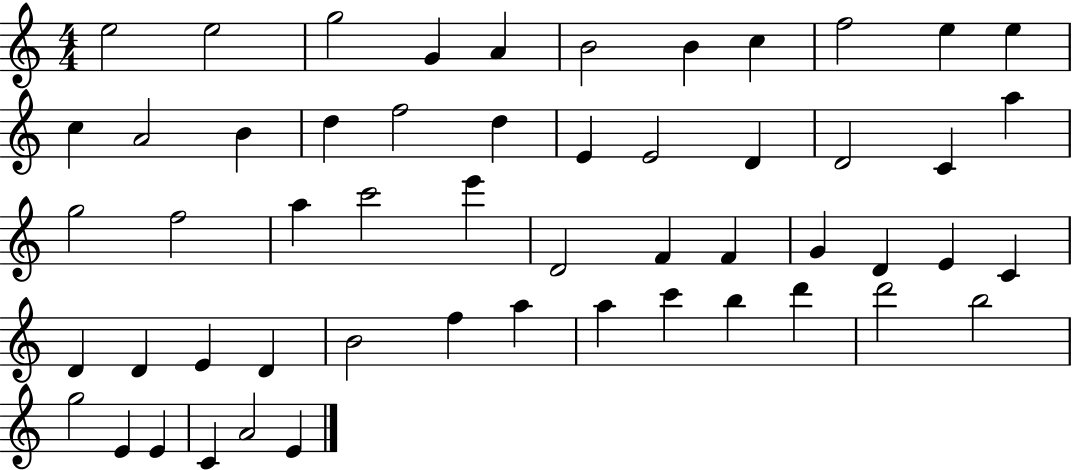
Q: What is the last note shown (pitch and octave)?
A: E4